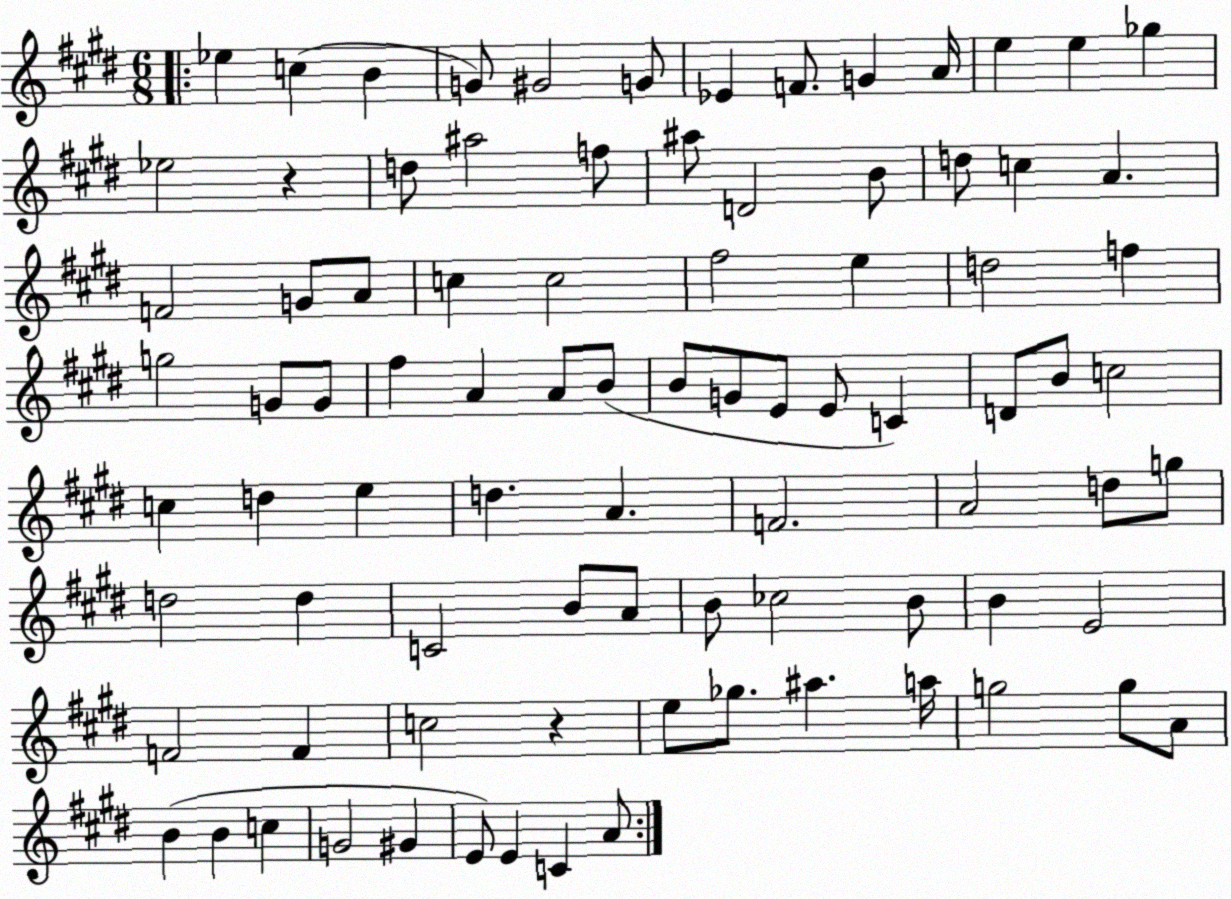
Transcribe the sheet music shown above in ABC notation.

X:1
T:
M:6/8
L:1/8
K:E
|: _e2 (=c2 B2 | =G) ^G4 =G | _E2 =F3/2 =G2 A/2 | e2 e2 _g2 |
_e4 z2 | =d ^a4 =f | ^a =D4 B | =d =c2 A3 |
=F4 =G A | =c2 =c4 | f4 e2 | =d4 =f2 |
=g4 =G =G | f2 A2 A (B | B =G E E =C2) | =D B =c4 |
=c2 =d2 e2 | =d3 A3 | =F6 | A4 =d =g |
=d4 =d2 | =C4 B A | B _c4 B | B2 E4 |
=F4 =F2 | =c4 z2 | e _g3/2 ^a3 =a/2 | =g4 =g A |
(B2 B2 =c2 | =G4 ^G2 | E) E2 =C2 A :|